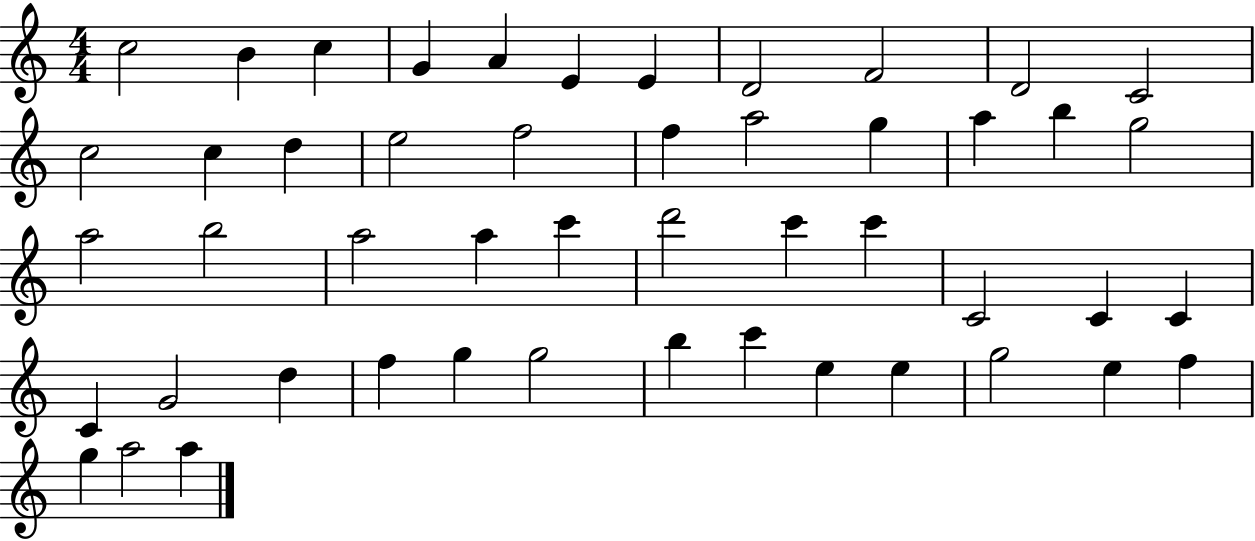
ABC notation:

X:1
T:
M:4/4
L:1/8
K:C
c4 B2 c2 | G2 A2 E2 E2 | D4 F4 | D4 C4 |
c4 c2 d2 | e4 f4 | f2 a4 g2 | a2 b2 g4 |
a4 b4 | a4 a2 c'2 | d'4 c'2 c'2 | C4 C2 C2 |
C2 G4 d2 | f2 g2 g4 | b2 c'2 e2 e2 | g4 e2 f2 |
g2 a4 a2 |]